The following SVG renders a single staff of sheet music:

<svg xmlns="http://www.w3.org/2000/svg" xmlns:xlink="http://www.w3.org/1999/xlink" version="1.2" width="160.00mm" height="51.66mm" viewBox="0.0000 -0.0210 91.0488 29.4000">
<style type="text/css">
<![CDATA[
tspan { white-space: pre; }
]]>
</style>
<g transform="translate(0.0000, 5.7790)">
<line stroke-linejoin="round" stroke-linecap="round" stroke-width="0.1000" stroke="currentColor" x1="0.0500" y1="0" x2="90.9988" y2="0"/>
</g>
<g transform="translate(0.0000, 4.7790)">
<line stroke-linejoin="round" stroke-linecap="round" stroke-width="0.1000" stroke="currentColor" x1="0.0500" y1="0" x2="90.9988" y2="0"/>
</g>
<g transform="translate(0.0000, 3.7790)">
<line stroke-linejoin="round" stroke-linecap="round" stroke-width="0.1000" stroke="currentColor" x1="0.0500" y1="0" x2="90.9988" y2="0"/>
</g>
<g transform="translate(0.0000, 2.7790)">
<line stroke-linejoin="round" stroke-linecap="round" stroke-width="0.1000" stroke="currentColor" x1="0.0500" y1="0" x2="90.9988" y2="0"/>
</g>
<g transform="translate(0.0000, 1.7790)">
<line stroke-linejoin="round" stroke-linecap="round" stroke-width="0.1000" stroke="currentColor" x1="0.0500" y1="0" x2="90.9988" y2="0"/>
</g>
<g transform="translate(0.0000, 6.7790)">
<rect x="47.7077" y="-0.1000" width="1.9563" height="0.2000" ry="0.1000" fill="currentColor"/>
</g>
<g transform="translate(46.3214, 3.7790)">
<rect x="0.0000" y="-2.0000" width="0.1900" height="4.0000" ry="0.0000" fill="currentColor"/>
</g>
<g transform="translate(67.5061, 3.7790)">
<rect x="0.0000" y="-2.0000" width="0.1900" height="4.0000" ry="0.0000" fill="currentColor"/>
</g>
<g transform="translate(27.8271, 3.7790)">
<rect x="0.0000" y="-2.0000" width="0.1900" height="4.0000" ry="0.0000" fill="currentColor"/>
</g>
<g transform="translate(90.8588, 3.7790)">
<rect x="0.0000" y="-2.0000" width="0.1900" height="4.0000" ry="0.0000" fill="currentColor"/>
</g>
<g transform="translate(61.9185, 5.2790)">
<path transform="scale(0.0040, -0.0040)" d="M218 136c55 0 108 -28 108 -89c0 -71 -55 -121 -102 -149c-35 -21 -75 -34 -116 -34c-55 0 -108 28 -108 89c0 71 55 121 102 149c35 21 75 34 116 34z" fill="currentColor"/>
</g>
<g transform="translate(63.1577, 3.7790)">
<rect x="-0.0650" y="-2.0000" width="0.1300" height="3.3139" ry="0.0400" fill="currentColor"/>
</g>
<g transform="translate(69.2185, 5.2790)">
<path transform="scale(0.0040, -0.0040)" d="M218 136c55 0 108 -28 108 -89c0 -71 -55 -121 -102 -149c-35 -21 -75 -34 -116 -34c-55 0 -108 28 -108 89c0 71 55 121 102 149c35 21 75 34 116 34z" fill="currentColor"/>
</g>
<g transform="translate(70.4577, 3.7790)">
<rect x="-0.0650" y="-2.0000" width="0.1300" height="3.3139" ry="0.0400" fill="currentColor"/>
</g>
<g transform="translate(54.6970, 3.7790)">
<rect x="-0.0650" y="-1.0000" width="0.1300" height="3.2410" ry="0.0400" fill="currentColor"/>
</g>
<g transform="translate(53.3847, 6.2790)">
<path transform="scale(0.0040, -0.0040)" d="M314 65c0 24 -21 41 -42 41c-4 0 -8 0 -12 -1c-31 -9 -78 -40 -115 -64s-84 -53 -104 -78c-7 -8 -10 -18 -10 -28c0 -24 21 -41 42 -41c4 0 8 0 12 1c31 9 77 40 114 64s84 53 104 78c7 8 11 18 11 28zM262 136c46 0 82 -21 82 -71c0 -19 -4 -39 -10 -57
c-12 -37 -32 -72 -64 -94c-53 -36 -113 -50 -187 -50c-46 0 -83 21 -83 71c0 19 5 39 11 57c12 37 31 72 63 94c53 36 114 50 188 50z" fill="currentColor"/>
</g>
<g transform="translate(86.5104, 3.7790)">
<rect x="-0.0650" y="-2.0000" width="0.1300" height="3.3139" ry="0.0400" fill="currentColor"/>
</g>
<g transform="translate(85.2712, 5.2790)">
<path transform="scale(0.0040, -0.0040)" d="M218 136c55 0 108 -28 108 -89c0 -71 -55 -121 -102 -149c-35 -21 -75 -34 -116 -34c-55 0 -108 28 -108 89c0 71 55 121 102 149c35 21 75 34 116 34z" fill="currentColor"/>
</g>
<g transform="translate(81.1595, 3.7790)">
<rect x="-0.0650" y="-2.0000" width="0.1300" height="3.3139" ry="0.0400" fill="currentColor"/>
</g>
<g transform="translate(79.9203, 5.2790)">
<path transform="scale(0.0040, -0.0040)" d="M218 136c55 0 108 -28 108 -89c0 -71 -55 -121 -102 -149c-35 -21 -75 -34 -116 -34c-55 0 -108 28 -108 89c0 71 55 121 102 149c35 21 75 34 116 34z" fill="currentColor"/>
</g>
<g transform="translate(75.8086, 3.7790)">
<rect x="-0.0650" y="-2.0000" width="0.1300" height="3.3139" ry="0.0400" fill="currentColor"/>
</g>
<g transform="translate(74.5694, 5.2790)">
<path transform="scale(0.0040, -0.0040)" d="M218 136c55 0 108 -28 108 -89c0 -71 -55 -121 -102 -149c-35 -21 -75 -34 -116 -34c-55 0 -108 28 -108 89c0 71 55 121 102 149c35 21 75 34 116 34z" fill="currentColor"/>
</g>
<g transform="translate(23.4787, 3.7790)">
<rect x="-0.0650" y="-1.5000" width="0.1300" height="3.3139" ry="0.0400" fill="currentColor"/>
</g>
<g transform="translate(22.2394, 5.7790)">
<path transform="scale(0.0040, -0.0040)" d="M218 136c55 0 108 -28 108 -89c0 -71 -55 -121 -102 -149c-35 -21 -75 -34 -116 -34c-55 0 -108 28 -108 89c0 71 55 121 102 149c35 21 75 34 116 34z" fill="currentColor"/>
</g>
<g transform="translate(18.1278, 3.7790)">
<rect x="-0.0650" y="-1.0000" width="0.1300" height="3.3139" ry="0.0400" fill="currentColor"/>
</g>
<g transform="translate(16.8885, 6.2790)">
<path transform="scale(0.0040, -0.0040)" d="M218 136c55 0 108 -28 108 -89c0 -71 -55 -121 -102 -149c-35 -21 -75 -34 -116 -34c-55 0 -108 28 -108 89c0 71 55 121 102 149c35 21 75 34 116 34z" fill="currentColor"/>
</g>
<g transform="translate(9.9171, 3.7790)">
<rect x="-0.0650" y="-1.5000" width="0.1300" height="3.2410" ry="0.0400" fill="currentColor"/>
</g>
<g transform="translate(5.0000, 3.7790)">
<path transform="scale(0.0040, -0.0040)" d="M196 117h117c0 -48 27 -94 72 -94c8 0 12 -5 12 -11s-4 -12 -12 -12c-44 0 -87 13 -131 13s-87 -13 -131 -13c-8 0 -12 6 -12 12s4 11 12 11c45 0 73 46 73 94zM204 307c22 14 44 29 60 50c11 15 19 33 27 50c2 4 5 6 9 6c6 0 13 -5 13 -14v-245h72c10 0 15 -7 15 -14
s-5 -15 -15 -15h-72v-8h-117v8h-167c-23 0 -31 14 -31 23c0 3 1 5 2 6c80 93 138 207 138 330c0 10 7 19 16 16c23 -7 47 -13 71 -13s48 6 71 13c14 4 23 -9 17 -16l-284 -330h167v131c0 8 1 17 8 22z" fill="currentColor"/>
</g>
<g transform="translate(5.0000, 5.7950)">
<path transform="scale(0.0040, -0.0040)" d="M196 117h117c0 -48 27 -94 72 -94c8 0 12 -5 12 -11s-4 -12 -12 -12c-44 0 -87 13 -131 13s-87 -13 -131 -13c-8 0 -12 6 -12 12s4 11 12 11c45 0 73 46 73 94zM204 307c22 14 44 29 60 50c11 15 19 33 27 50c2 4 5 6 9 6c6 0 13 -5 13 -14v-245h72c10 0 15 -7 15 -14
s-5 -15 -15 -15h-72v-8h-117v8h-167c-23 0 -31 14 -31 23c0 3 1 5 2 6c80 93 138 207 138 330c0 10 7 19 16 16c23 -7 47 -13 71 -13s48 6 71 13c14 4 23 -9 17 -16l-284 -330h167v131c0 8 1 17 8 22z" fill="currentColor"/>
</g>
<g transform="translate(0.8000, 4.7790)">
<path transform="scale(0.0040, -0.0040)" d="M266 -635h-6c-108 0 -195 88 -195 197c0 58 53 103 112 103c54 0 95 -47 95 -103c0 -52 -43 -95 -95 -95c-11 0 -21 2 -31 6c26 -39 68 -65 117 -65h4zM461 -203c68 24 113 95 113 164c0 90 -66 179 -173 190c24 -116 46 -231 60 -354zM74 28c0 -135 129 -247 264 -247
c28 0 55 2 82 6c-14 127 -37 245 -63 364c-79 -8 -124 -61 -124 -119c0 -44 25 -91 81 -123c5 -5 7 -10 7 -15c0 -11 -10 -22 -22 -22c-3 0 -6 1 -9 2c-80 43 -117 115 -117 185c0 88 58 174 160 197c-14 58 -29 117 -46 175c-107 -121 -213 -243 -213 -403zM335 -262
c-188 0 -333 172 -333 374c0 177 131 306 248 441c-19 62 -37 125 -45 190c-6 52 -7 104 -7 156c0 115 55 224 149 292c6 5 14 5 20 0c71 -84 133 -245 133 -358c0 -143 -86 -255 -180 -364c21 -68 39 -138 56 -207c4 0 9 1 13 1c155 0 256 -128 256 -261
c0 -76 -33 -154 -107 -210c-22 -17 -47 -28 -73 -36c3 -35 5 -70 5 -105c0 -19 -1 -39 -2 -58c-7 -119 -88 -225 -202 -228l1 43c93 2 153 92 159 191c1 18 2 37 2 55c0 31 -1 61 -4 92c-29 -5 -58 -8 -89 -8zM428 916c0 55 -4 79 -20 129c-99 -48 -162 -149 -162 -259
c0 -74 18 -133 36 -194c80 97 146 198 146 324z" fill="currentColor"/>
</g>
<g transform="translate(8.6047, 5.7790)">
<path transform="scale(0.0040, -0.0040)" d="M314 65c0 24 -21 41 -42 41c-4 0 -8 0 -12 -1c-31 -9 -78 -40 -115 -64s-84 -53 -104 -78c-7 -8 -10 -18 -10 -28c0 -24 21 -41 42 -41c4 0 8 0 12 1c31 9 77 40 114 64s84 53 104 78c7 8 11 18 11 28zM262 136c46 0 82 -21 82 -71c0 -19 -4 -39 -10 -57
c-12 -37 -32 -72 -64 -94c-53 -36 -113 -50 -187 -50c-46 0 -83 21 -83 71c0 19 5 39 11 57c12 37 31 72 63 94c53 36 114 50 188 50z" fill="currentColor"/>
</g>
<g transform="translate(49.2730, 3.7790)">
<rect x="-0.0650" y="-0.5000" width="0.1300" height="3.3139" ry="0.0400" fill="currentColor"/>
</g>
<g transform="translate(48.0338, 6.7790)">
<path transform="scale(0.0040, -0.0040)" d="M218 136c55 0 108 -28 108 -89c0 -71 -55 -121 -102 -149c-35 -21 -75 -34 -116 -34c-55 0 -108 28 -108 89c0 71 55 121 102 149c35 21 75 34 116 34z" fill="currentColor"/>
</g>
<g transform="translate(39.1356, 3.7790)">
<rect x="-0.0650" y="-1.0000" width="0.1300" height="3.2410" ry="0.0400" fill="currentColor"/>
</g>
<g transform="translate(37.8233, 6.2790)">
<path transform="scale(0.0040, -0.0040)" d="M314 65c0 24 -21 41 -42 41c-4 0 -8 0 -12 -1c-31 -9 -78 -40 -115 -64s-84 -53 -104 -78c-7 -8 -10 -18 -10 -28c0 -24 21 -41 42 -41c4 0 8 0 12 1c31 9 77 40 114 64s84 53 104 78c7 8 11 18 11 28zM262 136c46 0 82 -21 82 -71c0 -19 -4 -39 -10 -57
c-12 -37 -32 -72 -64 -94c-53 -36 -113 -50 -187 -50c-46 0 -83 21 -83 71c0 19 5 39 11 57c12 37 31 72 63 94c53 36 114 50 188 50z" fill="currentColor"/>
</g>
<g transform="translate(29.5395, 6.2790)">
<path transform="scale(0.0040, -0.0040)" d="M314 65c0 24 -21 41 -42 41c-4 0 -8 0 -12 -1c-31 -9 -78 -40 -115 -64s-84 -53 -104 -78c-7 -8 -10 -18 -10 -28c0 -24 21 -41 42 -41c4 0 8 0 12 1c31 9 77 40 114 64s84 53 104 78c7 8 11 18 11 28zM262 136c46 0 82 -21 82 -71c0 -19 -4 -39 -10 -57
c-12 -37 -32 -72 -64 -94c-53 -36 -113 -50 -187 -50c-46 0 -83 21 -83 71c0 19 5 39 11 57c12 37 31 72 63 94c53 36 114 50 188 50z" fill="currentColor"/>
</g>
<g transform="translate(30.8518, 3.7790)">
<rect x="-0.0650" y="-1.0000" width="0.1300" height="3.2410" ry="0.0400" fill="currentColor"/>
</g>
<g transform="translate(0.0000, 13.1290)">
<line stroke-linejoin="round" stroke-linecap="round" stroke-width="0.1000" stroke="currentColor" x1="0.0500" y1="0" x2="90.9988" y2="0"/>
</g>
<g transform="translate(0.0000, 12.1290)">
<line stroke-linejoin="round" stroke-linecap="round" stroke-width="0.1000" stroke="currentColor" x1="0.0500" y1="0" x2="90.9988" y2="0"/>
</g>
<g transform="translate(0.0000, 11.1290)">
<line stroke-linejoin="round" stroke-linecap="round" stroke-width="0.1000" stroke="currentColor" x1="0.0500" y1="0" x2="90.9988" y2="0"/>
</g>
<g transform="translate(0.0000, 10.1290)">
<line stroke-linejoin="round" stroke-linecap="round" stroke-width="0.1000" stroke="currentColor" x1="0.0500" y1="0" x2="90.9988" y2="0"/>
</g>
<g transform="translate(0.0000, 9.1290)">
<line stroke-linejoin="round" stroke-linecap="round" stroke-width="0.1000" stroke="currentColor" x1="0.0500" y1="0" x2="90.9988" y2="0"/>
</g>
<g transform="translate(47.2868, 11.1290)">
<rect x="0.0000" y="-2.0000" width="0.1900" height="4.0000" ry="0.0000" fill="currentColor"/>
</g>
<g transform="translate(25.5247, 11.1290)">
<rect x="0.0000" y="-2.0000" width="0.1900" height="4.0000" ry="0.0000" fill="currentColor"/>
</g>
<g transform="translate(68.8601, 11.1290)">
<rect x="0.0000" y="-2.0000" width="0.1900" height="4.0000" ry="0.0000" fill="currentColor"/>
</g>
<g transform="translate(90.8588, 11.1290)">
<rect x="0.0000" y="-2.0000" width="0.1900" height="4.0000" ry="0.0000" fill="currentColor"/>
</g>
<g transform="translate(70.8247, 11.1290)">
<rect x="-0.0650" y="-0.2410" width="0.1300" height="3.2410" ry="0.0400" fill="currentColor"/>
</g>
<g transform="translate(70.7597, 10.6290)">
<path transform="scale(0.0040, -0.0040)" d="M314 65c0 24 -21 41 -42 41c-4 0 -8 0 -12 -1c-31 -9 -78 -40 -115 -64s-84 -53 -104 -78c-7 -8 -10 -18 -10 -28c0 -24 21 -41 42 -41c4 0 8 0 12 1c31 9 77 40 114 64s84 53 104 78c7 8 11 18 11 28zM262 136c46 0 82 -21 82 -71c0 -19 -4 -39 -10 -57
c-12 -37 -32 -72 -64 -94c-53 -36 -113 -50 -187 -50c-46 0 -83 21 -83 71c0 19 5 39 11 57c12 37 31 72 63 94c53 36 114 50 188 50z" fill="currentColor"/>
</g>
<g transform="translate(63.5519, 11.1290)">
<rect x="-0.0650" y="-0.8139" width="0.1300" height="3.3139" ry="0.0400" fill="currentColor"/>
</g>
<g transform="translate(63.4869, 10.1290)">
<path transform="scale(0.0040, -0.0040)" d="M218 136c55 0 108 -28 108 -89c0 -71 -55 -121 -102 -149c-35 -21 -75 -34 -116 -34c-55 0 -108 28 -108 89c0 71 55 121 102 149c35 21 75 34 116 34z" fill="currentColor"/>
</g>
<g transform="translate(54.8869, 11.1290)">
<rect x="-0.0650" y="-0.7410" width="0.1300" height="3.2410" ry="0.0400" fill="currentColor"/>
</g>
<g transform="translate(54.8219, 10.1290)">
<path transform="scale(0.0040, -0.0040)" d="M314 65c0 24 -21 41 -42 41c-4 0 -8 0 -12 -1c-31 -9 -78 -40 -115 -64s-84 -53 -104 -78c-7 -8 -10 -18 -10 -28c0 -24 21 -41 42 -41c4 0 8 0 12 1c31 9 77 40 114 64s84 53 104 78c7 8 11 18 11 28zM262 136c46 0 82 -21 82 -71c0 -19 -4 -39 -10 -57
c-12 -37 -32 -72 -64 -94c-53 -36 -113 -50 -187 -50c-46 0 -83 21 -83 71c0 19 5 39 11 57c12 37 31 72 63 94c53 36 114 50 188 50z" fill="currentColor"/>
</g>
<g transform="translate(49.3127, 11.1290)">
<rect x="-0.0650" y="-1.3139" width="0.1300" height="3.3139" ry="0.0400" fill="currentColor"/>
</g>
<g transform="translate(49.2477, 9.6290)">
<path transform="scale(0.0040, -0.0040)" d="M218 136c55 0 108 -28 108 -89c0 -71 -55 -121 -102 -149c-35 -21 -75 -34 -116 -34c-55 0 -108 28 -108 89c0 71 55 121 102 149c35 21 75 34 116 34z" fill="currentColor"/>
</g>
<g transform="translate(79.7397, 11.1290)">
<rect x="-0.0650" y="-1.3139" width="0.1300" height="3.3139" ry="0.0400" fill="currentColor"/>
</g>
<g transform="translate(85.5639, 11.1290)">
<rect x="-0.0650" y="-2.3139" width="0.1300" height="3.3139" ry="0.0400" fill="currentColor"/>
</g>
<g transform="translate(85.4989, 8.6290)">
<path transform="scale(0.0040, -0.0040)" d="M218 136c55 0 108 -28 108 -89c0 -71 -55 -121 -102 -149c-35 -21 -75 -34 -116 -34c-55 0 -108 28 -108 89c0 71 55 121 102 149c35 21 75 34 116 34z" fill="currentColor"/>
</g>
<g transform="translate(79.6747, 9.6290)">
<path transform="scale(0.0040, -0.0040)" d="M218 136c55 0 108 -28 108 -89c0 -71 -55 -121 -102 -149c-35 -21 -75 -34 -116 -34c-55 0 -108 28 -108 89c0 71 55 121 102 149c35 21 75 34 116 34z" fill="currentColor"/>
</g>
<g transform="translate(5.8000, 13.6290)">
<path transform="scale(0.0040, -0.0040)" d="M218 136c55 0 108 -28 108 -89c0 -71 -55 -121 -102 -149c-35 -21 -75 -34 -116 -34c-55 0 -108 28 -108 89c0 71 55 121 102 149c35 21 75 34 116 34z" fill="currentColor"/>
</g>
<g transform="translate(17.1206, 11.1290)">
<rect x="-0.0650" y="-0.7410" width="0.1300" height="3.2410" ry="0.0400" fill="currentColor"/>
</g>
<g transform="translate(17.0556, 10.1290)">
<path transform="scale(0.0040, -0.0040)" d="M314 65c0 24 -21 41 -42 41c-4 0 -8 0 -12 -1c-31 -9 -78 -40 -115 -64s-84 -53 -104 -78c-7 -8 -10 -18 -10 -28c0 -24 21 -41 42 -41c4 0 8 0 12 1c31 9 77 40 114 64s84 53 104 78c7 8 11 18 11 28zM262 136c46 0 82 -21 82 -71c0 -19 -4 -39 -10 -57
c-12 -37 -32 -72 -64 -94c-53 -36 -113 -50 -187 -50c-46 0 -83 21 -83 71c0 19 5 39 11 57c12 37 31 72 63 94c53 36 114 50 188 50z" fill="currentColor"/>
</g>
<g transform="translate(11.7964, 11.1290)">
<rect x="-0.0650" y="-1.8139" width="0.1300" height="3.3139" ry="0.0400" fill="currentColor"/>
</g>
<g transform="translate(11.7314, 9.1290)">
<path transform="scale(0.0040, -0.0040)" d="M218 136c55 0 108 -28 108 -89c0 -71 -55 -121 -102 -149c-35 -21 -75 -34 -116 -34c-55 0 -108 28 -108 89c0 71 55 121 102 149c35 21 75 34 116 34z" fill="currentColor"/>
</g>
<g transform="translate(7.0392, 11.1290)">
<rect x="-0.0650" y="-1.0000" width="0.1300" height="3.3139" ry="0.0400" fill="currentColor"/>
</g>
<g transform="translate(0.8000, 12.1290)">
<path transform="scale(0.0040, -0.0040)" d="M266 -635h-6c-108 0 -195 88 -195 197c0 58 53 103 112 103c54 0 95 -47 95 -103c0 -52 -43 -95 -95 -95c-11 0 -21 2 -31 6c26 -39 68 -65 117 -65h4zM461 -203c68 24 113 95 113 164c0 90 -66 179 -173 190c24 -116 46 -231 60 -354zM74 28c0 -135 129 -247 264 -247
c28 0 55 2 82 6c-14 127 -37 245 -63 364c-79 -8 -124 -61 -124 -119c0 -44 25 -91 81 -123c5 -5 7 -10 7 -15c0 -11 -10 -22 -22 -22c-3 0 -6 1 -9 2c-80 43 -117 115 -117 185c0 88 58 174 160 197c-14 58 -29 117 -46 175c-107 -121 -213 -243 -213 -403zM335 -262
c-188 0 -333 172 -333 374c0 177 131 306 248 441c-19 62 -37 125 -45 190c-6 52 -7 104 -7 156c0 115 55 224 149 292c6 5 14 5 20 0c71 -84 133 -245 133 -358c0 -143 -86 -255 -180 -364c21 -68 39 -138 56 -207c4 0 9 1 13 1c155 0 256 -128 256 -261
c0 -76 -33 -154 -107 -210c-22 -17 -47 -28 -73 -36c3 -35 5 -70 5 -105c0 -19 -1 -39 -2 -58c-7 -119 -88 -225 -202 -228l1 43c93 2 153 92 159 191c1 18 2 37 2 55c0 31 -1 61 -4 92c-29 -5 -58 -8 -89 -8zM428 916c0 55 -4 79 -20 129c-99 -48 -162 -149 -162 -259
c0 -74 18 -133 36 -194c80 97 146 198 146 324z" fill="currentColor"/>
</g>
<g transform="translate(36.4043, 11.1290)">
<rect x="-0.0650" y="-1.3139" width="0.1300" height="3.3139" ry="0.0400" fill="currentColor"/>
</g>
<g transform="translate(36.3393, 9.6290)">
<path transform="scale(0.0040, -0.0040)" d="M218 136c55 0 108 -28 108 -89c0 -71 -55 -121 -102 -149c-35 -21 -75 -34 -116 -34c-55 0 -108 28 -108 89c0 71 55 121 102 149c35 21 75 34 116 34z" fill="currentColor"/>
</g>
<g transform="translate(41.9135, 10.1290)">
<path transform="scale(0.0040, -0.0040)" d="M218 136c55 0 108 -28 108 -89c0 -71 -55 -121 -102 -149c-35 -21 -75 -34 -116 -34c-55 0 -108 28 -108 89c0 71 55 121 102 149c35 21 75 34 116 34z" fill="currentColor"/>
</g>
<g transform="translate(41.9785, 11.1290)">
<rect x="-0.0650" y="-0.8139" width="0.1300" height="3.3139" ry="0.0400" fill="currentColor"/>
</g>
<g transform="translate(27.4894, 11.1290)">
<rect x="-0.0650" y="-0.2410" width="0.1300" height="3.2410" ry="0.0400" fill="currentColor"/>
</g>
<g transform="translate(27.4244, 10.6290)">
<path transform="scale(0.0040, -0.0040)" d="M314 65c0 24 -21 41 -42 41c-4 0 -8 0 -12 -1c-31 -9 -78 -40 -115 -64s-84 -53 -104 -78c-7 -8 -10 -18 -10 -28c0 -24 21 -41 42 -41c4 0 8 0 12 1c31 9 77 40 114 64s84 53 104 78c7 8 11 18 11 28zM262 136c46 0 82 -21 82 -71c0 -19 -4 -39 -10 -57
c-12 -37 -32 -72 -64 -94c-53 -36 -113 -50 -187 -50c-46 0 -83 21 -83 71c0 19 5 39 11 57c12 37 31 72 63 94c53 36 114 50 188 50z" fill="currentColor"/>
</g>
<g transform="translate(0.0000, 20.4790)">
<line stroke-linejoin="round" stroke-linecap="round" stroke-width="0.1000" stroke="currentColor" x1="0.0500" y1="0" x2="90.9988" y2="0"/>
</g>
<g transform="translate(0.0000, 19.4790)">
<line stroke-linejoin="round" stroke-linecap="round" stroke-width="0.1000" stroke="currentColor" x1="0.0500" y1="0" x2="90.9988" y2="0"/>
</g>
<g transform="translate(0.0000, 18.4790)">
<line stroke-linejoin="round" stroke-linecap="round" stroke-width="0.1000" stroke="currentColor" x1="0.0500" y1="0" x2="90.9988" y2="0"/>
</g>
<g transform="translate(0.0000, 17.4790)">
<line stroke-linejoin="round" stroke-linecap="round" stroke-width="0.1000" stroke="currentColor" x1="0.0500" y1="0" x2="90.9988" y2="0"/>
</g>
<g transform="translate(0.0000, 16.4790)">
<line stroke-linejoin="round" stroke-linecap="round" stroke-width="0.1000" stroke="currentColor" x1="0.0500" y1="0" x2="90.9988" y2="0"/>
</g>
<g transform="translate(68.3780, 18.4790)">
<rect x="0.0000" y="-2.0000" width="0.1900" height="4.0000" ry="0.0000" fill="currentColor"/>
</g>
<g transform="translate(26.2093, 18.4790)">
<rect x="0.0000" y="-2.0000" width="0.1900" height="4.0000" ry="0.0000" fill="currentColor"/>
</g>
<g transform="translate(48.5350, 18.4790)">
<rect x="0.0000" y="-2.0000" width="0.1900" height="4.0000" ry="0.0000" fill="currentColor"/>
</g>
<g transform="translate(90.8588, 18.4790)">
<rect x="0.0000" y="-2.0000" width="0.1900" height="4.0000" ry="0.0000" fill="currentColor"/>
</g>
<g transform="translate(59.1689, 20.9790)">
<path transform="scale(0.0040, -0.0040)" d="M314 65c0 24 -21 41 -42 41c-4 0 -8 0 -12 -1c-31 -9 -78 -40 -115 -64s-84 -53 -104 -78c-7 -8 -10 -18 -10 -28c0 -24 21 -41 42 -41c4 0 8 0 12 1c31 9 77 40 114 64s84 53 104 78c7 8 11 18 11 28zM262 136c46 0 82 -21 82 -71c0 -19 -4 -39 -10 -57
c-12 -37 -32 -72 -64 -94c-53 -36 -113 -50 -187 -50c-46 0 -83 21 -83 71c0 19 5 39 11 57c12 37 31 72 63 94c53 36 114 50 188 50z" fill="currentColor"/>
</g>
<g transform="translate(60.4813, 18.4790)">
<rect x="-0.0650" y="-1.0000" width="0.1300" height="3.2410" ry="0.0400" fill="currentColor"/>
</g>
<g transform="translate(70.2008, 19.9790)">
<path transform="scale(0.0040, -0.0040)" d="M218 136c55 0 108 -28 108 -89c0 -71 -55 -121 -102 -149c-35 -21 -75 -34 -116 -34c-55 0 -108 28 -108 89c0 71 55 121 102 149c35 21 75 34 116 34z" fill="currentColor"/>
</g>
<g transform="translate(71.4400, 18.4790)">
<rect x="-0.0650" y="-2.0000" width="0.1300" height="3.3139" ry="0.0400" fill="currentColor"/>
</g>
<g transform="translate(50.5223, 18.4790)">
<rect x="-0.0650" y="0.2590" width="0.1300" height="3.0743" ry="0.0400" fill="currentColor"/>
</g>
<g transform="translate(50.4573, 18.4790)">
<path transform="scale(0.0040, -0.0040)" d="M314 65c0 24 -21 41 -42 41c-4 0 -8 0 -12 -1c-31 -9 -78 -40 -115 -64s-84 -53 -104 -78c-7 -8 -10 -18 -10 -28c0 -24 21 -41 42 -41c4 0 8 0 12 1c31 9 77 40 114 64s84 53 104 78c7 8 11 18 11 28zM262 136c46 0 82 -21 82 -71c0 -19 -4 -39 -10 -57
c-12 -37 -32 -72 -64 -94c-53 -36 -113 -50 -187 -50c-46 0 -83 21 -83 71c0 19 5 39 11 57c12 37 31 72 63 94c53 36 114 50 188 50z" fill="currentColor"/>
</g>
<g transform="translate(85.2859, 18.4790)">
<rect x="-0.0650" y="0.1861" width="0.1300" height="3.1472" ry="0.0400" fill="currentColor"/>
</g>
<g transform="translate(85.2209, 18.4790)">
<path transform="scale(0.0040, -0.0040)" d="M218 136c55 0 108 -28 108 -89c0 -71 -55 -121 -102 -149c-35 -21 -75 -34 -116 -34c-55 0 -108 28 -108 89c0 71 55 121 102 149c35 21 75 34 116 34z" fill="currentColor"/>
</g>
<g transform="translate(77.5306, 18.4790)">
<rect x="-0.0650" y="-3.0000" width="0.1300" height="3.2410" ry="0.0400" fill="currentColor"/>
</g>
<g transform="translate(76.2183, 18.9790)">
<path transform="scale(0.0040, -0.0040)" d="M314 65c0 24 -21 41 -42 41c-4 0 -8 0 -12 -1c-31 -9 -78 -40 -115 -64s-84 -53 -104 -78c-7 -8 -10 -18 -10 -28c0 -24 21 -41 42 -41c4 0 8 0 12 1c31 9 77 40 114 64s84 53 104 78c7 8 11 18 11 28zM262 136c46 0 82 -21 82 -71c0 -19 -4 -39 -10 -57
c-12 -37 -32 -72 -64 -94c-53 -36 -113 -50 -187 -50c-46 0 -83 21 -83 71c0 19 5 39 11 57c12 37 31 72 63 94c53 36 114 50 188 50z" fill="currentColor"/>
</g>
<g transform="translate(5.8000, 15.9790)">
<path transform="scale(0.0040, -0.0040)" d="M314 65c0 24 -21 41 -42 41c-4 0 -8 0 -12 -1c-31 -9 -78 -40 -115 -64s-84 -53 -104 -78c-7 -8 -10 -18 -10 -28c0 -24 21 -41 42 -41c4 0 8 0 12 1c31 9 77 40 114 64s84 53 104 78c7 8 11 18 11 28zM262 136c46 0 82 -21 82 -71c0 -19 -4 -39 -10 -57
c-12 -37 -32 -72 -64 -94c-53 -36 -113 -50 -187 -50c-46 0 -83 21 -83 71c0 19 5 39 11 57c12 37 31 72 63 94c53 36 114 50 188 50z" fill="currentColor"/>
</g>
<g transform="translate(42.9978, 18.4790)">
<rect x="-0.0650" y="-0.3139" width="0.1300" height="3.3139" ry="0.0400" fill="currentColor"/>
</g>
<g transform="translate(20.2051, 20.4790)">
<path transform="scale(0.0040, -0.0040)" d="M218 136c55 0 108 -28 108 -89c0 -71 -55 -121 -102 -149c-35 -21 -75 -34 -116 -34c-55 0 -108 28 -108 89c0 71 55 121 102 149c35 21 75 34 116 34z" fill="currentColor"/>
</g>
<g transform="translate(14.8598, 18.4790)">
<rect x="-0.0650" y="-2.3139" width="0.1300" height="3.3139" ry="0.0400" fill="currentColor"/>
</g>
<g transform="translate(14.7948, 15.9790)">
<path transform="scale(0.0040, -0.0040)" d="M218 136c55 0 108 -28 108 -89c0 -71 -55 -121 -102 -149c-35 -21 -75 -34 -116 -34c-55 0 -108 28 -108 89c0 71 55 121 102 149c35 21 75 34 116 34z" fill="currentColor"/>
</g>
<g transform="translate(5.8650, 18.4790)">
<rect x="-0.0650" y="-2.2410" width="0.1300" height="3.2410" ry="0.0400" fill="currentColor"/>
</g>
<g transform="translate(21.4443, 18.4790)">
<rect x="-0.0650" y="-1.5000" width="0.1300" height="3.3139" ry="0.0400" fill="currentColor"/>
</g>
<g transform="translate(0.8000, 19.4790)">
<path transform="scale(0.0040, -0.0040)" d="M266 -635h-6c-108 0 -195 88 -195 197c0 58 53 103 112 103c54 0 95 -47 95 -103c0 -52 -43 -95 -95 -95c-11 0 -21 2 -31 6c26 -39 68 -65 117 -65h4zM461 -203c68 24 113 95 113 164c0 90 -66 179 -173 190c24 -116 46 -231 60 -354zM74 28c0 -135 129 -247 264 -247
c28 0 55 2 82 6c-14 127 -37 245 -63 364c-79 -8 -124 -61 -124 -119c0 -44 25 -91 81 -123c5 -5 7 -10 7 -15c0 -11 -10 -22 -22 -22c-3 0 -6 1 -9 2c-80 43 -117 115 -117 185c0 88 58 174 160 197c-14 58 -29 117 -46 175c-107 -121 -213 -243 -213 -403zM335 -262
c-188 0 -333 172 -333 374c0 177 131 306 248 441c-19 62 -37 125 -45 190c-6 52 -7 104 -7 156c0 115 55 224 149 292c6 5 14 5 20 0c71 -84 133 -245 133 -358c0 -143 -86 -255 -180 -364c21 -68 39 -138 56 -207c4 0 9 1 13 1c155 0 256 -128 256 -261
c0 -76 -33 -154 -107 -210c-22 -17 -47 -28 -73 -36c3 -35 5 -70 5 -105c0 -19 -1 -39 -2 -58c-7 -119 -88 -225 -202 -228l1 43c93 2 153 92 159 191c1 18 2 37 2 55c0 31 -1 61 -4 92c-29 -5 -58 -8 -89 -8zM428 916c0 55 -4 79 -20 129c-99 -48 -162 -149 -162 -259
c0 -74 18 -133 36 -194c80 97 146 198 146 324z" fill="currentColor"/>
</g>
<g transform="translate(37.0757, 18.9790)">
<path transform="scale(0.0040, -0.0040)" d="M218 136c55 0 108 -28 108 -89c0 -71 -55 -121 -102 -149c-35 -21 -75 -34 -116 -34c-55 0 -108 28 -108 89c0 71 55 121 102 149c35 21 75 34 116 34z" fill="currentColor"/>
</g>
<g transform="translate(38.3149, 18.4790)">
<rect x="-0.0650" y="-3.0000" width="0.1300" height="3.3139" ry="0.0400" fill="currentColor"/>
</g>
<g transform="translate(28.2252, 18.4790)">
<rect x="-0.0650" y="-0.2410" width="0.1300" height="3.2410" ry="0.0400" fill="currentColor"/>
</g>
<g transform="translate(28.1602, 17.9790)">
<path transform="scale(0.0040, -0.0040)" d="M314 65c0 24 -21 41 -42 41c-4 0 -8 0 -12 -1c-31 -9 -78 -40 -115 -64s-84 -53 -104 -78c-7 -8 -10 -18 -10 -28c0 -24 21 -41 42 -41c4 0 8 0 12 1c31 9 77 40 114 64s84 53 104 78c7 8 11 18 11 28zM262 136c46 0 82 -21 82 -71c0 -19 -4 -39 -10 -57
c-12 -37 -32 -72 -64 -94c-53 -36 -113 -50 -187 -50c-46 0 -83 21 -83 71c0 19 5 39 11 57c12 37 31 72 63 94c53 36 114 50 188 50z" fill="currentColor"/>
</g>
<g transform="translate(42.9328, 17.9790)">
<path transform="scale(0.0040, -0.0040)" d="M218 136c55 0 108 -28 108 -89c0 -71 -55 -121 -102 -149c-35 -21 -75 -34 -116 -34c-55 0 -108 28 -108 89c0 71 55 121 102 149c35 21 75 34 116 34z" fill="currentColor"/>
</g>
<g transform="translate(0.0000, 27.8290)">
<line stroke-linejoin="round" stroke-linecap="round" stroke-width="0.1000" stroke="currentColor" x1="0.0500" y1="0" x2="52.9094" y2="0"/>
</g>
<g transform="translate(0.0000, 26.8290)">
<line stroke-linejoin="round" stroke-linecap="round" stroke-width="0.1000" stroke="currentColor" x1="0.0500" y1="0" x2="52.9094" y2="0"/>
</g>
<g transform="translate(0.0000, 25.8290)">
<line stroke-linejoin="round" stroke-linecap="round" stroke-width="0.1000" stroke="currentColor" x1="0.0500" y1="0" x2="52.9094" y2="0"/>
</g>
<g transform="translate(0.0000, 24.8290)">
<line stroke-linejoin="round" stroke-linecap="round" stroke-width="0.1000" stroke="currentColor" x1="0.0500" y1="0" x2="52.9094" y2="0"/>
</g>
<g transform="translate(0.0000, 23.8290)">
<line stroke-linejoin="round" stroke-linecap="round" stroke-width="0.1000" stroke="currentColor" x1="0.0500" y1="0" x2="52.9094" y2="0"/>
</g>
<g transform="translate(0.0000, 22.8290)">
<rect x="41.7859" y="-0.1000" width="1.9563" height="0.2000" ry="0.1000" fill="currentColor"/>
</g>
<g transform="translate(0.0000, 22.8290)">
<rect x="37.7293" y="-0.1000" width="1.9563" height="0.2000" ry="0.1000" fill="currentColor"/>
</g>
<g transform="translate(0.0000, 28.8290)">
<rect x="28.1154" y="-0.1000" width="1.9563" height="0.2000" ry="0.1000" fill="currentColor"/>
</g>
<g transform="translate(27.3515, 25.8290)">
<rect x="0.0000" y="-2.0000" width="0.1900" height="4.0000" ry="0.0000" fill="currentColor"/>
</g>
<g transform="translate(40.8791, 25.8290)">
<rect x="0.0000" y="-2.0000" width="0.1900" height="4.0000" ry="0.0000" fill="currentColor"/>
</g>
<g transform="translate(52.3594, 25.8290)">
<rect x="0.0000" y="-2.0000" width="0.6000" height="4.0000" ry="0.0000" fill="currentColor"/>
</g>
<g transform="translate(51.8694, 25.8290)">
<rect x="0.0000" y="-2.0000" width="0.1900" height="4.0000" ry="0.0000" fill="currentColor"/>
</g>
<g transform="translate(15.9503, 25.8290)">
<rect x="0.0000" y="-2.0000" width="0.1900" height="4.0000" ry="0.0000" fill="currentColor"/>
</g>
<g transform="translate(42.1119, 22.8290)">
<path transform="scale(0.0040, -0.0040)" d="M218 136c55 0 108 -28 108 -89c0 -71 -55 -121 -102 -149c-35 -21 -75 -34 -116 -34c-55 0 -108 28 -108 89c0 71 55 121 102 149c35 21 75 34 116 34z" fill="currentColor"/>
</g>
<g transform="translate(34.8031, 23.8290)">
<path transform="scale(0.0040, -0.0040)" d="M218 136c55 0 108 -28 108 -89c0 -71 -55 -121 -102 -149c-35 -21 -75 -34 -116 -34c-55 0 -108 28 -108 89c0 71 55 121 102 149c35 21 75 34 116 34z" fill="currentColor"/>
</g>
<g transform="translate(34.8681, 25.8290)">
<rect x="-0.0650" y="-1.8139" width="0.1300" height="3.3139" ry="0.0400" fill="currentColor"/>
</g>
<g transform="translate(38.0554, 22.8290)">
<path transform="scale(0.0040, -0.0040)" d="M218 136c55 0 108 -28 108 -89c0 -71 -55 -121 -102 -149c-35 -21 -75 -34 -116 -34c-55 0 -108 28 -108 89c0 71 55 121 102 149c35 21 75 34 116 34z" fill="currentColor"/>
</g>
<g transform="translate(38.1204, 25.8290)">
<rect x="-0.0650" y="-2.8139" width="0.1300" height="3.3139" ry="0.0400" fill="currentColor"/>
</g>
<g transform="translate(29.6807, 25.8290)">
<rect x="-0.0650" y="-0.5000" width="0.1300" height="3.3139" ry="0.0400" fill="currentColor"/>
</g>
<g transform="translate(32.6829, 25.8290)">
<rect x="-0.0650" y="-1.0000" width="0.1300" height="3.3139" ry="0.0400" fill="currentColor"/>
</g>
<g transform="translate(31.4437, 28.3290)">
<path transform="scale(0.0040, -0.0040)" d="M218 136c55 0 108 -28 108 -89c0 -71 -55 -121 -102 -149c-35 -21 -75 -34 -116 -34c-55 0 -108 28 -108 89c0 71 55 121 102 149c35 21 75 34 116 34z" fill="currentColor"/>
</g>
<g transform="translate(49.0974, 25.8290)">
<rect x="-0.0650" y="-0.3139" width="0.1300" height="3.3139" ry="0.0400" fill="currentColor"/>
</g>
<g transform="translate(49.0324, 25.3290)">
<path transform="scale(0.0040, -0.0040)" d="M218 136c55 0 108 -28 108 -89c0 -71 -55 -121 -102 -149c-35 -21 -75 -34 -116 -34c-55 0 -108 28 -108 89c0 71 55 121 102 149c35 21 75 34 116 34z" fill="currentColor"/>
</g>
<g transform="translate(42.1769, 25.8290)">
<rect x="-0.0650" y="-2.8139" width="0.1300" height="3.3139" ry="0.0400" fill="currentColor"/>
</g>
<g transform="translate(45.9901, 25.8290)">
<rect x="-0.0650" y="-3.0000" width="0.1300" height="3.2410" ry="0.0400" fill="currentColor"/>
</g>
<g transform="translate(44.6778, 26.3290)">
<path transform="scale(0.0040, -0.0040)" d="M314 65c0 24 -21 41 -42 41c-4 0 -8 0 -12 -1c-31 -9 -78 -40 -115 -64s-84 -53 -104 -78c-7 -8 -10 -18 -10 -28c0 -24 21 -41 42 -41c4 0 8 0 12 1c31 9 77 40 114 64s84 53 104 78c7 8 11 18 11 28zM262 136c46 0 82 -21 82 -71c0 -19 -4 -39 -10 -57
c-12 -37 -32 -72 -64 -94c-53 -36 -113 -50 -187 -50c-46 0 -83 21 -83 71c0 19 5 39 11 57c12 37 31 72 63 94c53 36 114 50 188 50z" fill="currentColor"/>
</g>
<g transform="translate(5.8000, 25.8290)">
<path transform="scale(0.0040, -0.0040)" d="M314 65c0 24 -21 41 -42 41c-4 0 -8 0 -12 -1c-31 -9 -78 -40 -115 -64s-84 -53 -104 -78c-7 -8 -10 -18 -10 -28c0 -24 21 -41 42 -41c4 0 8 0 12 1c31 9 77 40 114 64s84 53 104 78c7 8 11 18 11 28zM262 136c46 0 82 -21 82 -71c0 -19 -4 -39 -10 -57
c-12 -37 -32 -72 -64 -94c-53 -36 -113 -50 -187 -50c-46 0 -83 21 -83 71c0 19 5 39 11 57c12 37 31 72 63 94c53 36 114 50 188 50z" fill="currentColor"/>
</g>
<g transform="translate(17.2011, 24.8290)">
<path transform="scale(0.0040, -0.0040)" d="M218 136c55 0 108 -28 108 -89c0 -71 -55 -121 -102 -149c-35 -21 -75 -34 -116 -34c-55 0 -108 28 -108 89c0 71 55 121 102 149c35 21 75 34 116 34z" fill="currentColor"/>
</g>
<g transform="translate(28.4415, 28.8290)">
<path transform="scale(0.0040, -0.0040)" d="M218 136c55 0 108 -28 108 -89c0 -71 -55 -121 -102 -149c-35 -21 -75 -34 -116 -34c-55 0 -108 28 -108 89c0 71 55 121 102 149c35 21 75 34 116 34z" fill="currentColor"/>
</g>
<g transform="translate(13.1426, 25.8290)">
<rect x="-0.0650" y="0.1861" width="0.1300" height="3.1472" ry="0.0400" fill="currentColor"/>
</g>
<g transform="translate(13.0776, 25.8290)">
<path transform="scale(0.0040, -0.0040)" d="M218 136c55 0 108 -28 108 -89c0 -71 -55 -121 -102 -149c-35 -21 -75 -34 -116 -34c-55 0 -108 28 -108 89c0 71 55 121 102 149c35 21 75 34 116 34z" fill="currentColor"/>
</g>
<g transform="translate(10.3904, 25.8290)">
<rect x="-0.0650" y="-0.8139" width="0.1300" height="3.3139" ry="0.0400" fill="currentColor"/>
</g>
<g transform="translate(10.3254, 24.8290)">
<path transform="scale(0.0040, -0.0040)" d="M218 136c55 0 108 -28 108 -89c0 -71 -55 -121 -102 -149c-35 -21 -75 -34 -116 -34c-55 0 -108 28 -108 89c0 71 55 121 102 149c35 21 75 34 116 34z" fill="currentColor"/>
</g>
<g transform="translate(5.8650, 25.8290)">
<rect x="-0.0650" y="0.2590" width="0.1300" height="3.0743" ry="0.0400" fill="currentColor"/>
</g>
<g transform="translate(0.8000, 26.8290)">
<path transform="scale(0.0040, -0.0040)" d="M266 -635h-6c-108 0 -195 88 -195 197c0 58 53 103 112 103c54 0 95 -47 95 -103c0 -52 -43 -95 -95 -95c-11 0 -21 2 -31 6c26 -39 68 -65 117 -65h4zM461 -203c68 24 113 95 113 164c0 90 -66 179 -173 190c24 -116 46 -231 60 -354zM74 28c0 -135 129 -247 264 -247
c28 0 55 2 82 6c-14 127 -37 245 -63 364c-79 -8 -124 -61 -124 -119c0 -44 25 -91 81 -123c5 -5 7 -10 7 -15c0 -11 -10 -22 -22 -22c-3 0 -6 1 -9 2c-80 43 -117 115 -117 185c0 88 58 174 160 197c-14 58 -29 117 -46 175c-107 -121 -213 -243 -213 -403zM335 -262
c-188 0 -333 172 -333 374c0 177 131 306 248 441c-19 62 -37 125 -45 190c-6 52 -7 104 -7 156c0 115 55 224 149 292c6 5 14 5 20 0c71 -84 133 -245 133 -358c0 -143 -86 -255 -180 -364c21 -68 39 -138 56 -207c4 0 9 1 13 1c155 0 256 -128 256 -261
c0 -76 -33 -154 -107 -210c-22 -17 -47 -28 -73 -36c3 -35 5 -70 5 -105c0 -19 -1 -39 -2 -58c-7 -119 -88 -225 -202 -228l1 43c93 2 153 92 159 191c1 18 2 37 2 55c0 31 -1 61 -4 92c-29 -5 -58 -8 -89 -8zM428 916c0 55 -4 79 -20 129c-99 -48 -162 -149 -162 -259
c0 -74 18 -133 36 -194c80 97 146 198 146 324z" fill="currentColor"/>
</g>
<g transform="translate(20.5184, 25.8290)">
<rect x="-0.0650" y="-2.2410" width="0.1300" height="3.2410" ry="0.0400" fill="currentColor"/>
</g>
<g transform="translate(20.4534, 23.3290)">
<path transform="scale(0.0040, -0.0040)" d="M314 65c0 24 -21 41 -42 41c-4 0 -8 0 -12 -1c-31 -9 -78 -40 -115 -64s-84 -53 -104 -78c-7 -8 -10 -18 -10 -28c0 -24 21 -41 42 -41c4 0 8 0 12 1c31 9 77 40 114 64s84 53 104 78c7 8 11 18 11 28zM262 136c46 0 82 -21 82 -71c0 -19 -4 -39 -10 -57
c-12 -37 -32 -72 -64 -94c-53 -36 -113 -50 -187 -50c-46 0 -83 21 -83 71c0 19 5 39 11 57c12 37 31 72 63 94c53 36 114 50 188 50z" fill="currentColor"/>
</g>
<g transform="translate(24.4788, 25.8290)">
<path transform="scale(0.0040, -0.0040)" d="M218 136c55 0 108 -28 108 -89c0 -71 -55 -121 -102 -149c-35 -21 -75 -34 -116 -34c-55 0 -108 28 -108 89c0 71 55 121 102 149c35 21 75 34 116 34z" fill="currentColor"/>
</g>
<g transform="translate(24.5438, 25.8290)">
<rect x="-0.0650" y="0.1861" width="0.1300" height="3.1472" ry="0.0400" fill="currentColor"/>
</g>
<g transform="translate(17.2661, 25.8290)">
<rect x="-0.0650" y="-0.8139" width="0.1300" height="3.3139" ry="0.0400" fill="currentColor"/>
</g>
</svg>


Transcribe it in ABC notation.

X:1
T:
M:4/4
L:1/8
K:C
E4 D2 E2 | D4 D4 | C2 D4 F2 | F2 F2 F2 F2 |
D2 f2 d4 | c4 e2 d2 | e2 d4 d2 | c4 e2 g2 |
g4 g2 E2 | c4 A2 c2 | B4 D4 | F2 A4 B2 |
B4 d2 B2 | d2 g4 B2 | C2 D2 f2 a2 | a2 A4 c2 |]